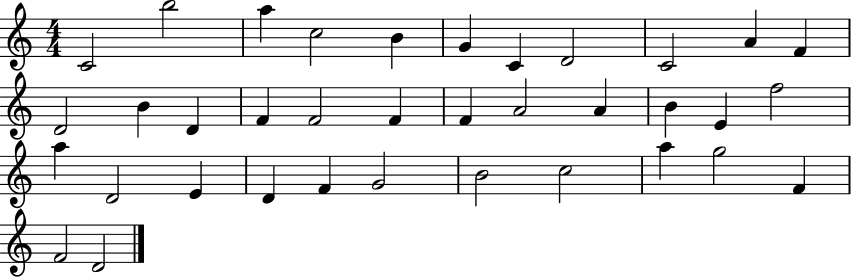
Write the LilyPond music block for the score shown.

{
  \clef treble
  \numericTimeSignature
  \time 4/4
  \key c \major
  c'2 b''2 | a''4 c''2 b'4 | g'4 c'4 d'2 | c'2 a'4 f'4 | \break d'2 b'4 d'4 | f'4 f'2 f'4 | f'4 a'2 a'4 | b'4 e'4 f''2 | \break a''4 d'2 e'4 | d'4 f'4 g'2 | b'2 c''2 | a''4 g''2 f'4 | \break f'2 d'2 | \bar "|."
}